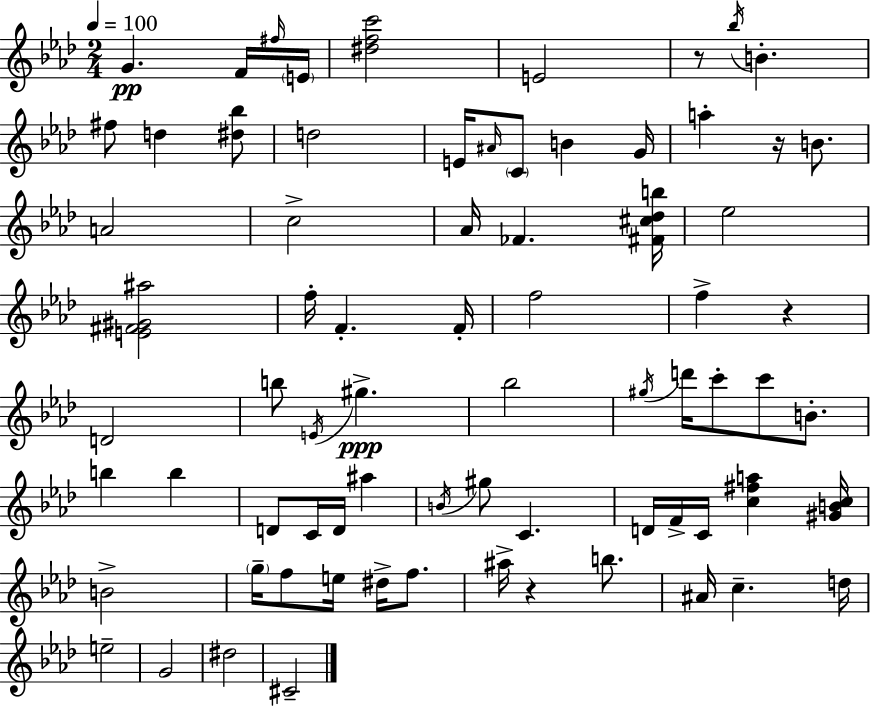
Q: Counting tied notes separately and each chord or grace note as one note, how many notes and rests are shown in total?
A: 74